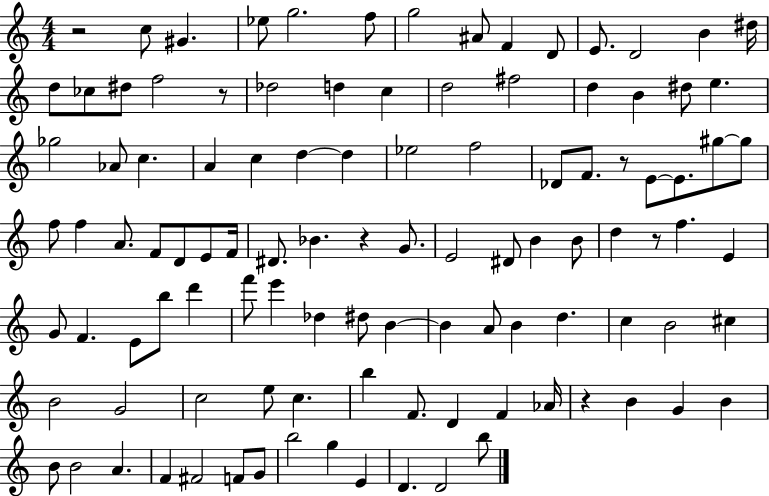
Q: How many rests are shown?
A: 6